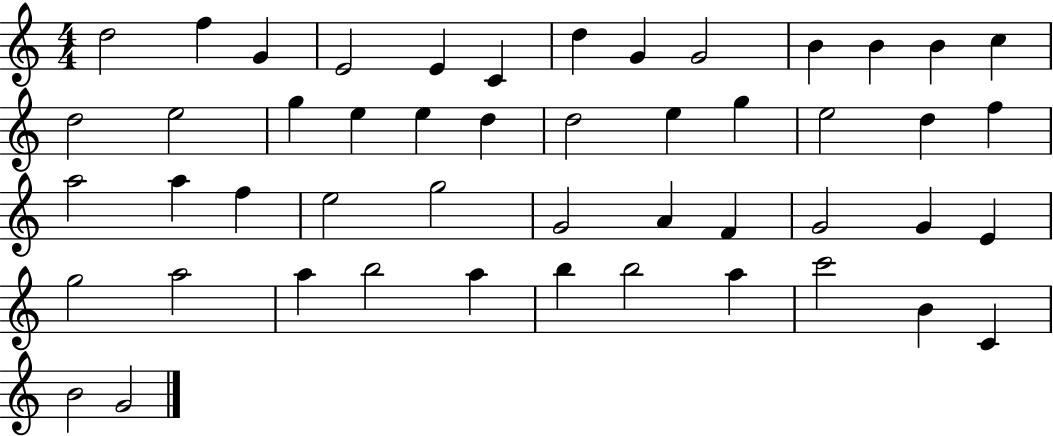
{
  \clef treble
  \numericTimeSignature
  \time 4/4
  \key c \major
  d''2 f''4 g'4 | e'2 e'4 c'4 | d''4 g'4 g'2 | b'4 b'4 b'4 c''4 | \break d''2 e''2 | g''4 e''4 e''4 d''4 | d''2 e''4 g''4 | e''2 d''4 f''4 | \break a''2 a''4 f''4 | e''2 g''2 | g'2 a'4 f'4 | g'2 g'4 e'4 | \break g''2 a''2 | a''4 b''2 a''4 | b''4 b''2 a''4 | c'''2 b'4 c'4 | \break b'2 g'2 | \bar "|."
}